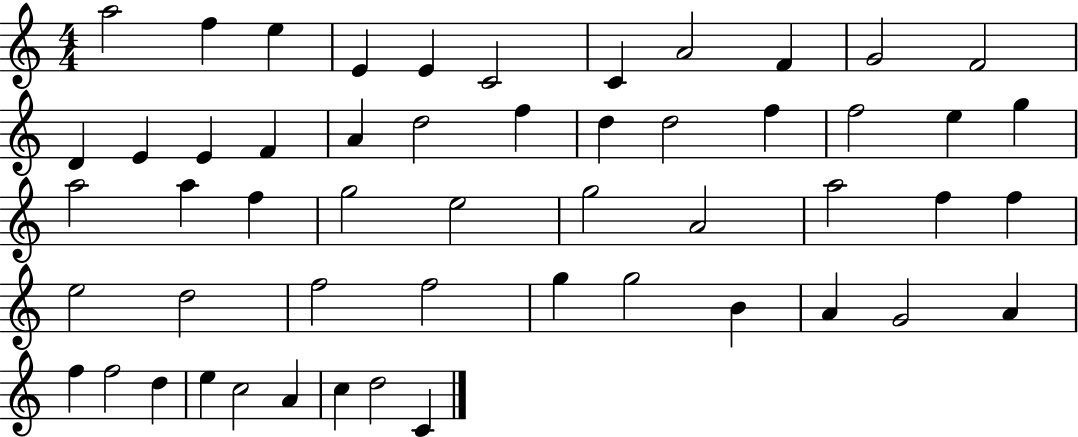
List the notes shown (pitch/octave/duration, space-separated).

A5/h F5/q E5/q E4/q E4/q C4/h C4/q A4/h F4/q G4/h F4/h D4/q E4/q E4/q F4/q A4/q D5/h F5/q D5/q D5/h F5/q F5/h E5/q G5/q A5/h A5/q F5/q G5/h E5/h G5/h A4/h A5/h F5/q F5/q E5/h D5/h F5/h F5/h G5/q G5/h B4/q A4/q G4/h A4/q F5/q F5/h D5/q E5/q C5/h A4/q C5/q D5/h C4/q